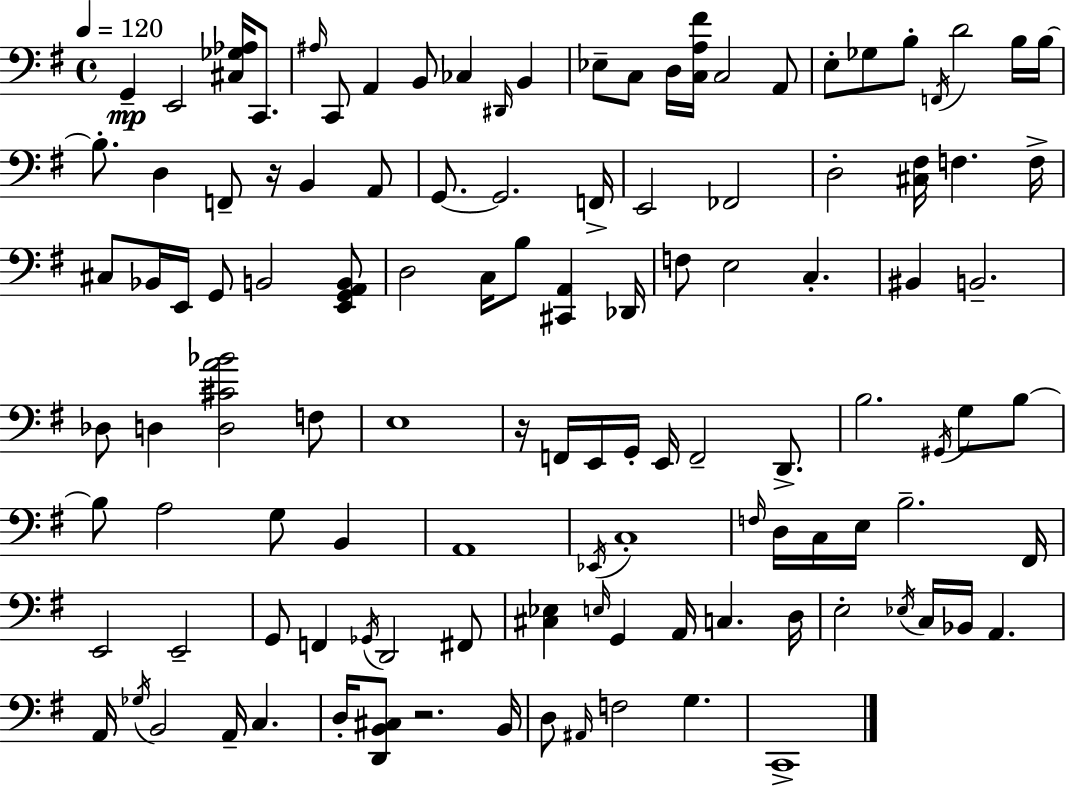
G2/q E2/h [C#3,Gb3,Ab3]/s C2/e. {A#3/s} C2/e A2/q B2/e Cb3/q {D#2/s} B2/q Eb3/e C3/e D3/s [C3,A3,F#4]/s C3/h A2/e E3/e Gb3/e B3/e {F2/s} D4/h B3/s B3/s B3/e. D3/q F2/e R/s B2/q A2/e G2/e. G2/h. F2/s E2/h Fb2/h D3/h [C#3,F#3]/s F3/q. F3/s C#3/e Bb2/s E2/s G2/e B2/h [E2,G2,A2,B2]/e D3/h C3/s B3/e [C#2,A2]/q Db2/s F3/e E3/h C3/q. B#2/q B2/h. Db3/e D3/q [D3,C#4,A4,Bb4]/h F3/e E3/w R/s F2/s E2/s G2/s E2/s F2/h D2/e. B3/h. {G#2/s} G3/e B3/e B3/e A3/h G3/e B2/q A2/w {Eb2/s} C3/w {F3/s} D3/s C3/s E3/s B3/h. F#2/s E2/h E2/h G2/e F2/q {Gb2/s} D2/h F#2/e [C#3,Eb3]/q {E3/s} G2/q A2/s C3/q. D3/s E3/h {Eb3/s} C3/s Bb2/s A2/q. A2/s {Gb3/s} B2/h A2/s C3/q. D3/s [D2,B2,C#3]/e R/h. B2/s D3/e {A#2/s} F3/h G3/q. C2/w